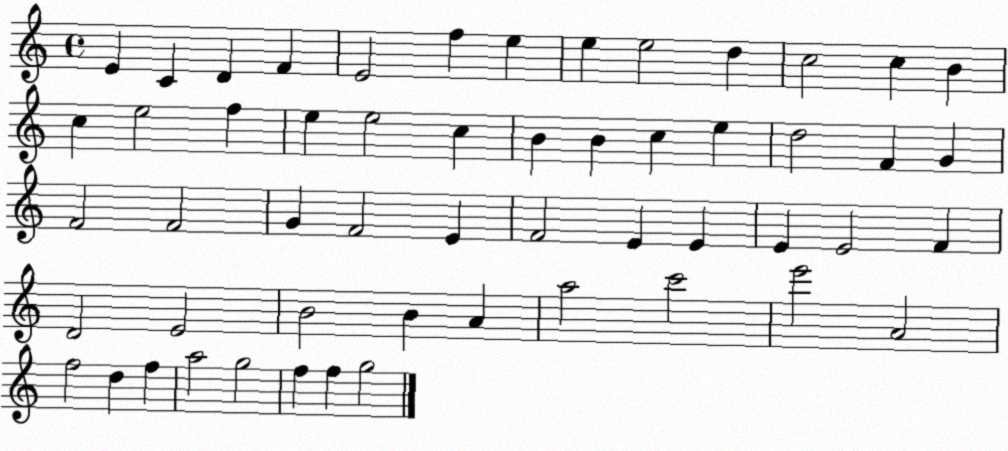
X:1
T:
M:C
L:1/8
K:C
E2 C2 D2 F2 | E4 f2 e2 | e2 e4 d2 | c4 c2 B2 |
c2 e4 f2 | e2 e4 c2 | B2 B2 c2 e2 | d4 F2 G2 |
F4 F4 | G2 F4 E2 | F4 E2 E2 | E2 E4 F2 |
D4 E4 | B4 B2 A2 | a4 c'4 | e'4 A4 |
f4 d2 f2 | a4 g4 | f2 f2 g4 |]